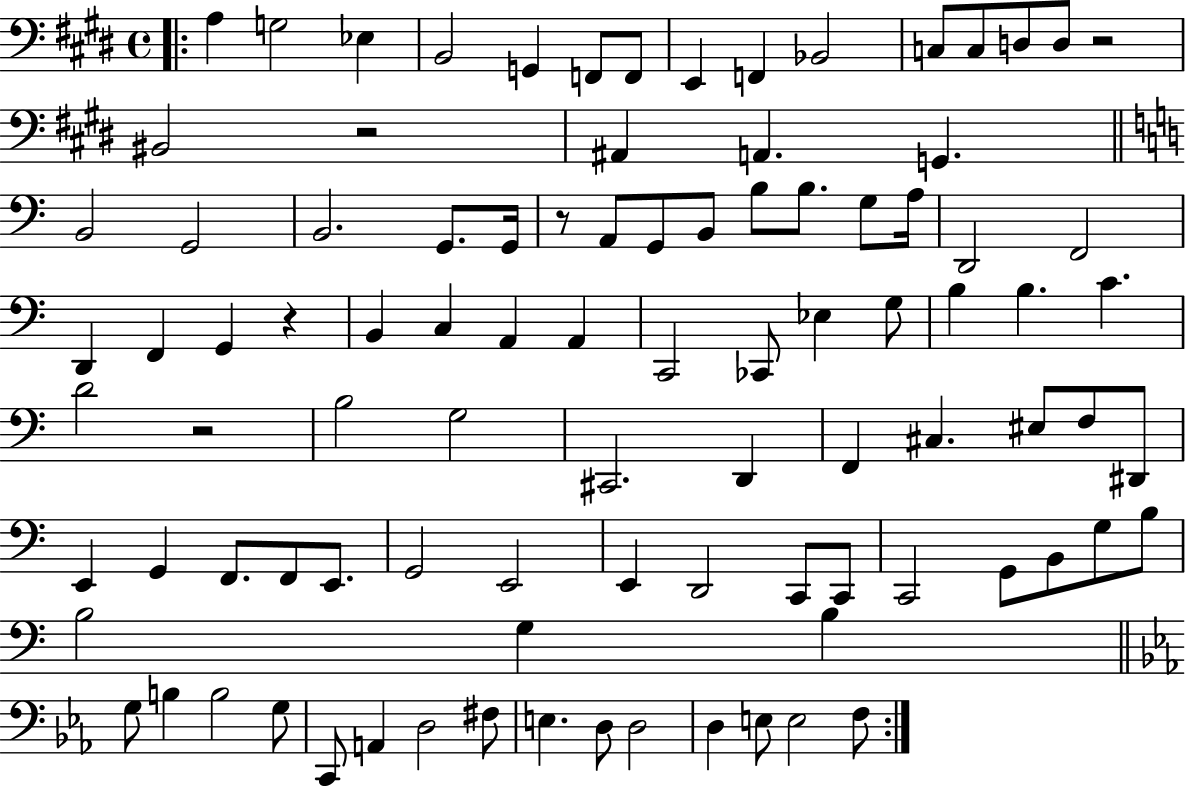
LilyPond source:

{
  \clef bass
  \time 4/4
  \defaultTimeSignature
  \key e \major
  \repeat volta 2 { \bar ".|:" a4 g2 ees4 | b,2 g,4 f,8 f,8 | e,4 f,4 bes,2 | c8 c8 d8 d8 r2 | \break bis,2 r2 | ais,4 a,4. g,4. | \bar "||" \break \key a \minor b,2 g,2 | b,2. g,8. g,16 | r8 a,8 g,8 b,8 b8 b8. g8 a16 | d,2 f,2 | \break d,4 f,4 g,4 r4 | b,4 c4 a,4 a,4 | c,2 ces,8 ees4 g8 | b4 b4. c'4. | \break d'2 r2 | b2 g2 | cis,2. d,4 | f,4 cis4. eis8 f8 dis,8 | \break e,4 g,4 f,8. f,8 e,8. | g,2 e,2 | e,4 d,2 c,8 c,8 | c,2 g,8 b,8 g8 b8 | \break b2 g4 b4 | \bar "||" \break \key c \minor g8 b4 b2 g8 | c,8 a,4 d2 fis8 | e4. d8 d2 | d4 e8 e2 f8 | \break }
}